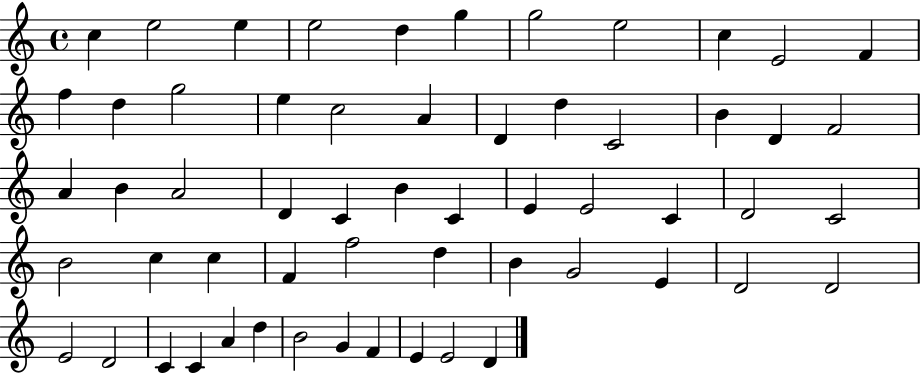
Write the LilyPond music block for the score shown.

{
  \clef treble
  \time 4/4
  \defaultTimeSignature
  \key c \major
  c''4 e''2 e''4 | e''2 d''4 g''4 | g''2 e''2 | c''4 e'2 f'4 | \break f''4 d''4 g''2 | e''4 c''2 a'4 | d'4 d''4 c'2 | b'4 d'4 f'2 | \break a'4 b'4 a'2 | d'4 c'4 b'4 c'4 | e'4 e'2 c'4 | d'2 c'2 | \break b'2 c''4 c''4 | f'4 f''2 d''4 | b'4 g'2 e'4 | d'2 d'2 | \break e'2 d'2 | c'4 c'4 a'4 d''4 | b'2 g'4 f'4 | e'4 e'2 d'4 | \break \bar "|."
}